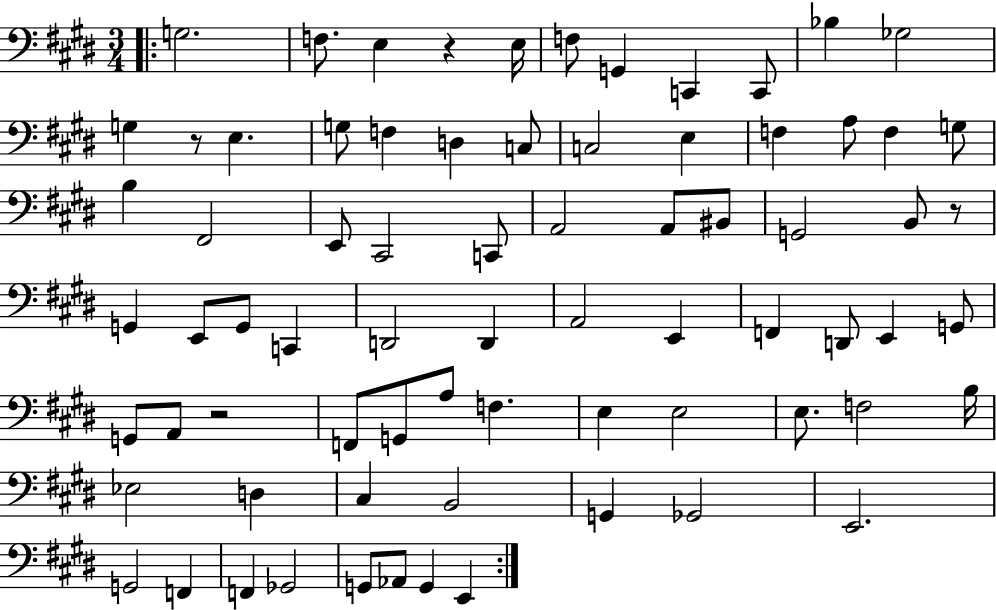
G3/h. F3/e. E3/q R/q E3/s F3/e G2/q C2/q C2/e Bb3/q Gb3/h G3/q R/e E3/q. G3/e F3/q D3/q C3/e C3/h E3/q F3/q A3/e F3/q G3/e B3/q F#2/h E2/e C#2/h C2/e A2/h A2/e B#2/e G2/h B2/e R/e G2/q E2/e G2/e C2/q D2/h D2/q A2/h E2/q F2/q D2/e E2/q G2/e G2/e A2/e R/h F2/e G2/e A3/e F3/q. E3/q E3/h E3/e. F3/h B3/s Eb3/h D3/q C#3/q B2/h G2/q Gb2/h E2/h. G2/h F2/q F2/q Gb2/h G2/e Ab2/e G2/q E2/q